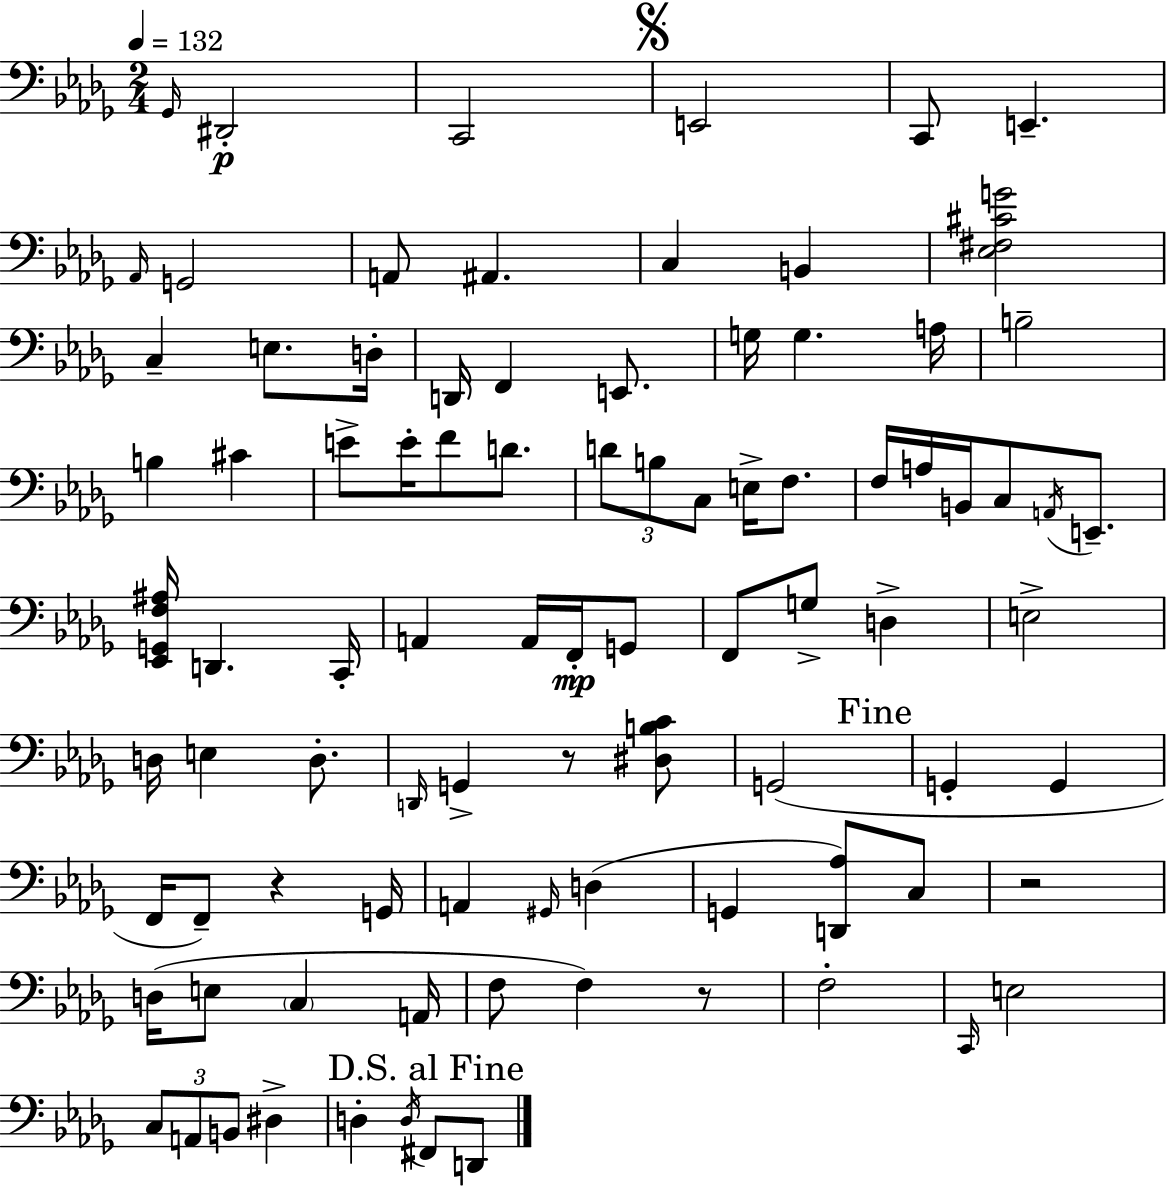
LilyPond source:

{
  \clef bass
  \numericTimeSignature
  \time 2/4
  \key bes \minor
  \tempo 4 = 132
  \grace { ges,16 }\p dis,2-. | c,2 | \mark \markup { \musicglyph "scripts.segno" } e,2 | c,8 e,4.-- | \break \grace { aes,16 } g,2 | a,8 ais,4. | c4 b,4 | <ees fis cis' g'>2 | \break c4-- e8. d16-. | d,16 f,4 e,8. | g16 g4. a16 | b2-- | \break b4 cis'4 | e'8-> e'16-. f'8 d'8. | \tuplet 3/2 { d'8 b8 c8 } e16-> f8. | f16 a16 b,16 c8 \acciaccatura { a,16 } e,8.-- | \break <ees, g, f ais>16 d,4. c,16-. | a,4 a,16 f,16-.\mp g,8 | f,8 g8-> d4-> | e2-> | \break d16 e4 d8.-. | \grace { d,16 } g,4-> r8 <dis b c'>8 | g,2( | \once \override Score.RehearsalMark.break-visibility = #begin-of-line-invisible \once \override Score.RehearsalMark.self-alignment-X = #RIGHT \mark "Fine" g,4-. g,4 | \break f,16 f,8--) r4 g,16 | a,4 \grace { gis,16 } d4( | g,4 <d, aes>8) c8 | r2 | \break d16( e8 \parenthesize c4 a,16 | f8 f4) r8 | f2-. | \grace { c,16 } e2 | \break \tuplet 3/2 { c8 a,8 b,8 } dis4-> | d4-. \acciaccatura { d16 } fis,8 d,8 | \once \override Score.RehearsalMark.break-visibility = #begin-of-line-invisible \once \override Score.RehearsalMark.self-alignment-X = #RIGHT \mark "D.S. al Fine" \bar "|."
}